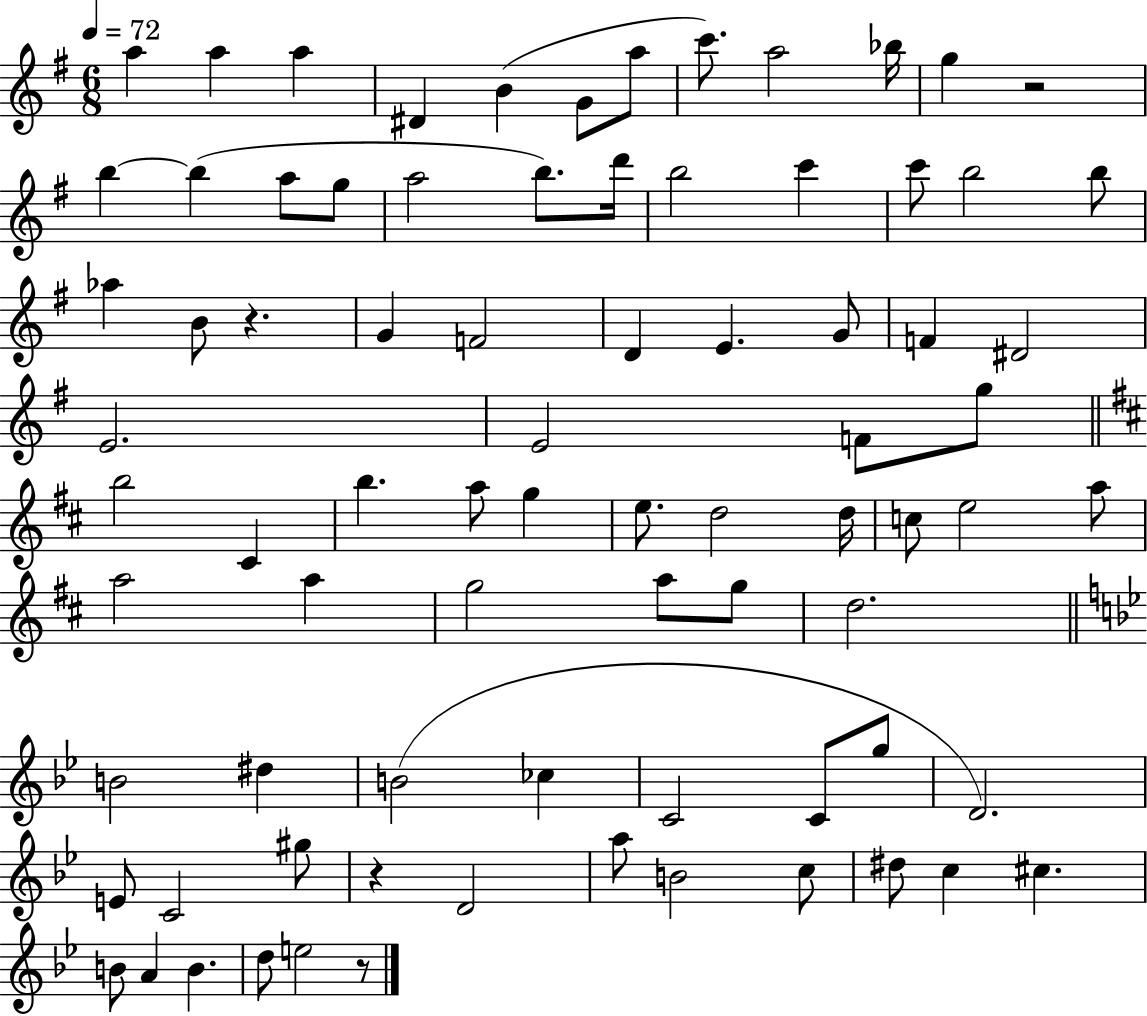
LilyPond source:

{
  \clef treble
  \numericTimeSignature
  \time 6/8
  \key g \major
  \tempo 4 = 72
  a''4 a''4 a''4 | dis'4 b'4( g'8 a''8 | c'''8.) a''2 bes''16 | g''4 r2 | \break b''4~ b''4( a''8 g''8 | a''2 b''8.) d'''16 | b''2 c'''4 | c'''8 b''2 b''8 | \break aes''4 b'8 r4. | g'4 f'2 | d'4 e'4. g'8 | f'4 dis'2 | \break e'2. | e'2 f'8 g''8 | \bar "||" \break \key d \major b''2 cis'4 | b''4. a''8 g''4 | e''8. d''2 d''16 | c''8 e''2 a''8 | \break a''2 a''4 | g''2 a''8 g''8 | d''2. | \bar "||" \break \key bes \major b'2 dis''4 | b'2( ces''4 | c'2 c'8 g''8 | d'2.) | \break e'8 c'2 gis''8 | r4 d'2 | a''8 b'2 c''8 | dis''8 c''4 cis''4. | \break b'8 a'4 b'4. | d''8 e''2 r8 | \bar "|."
}